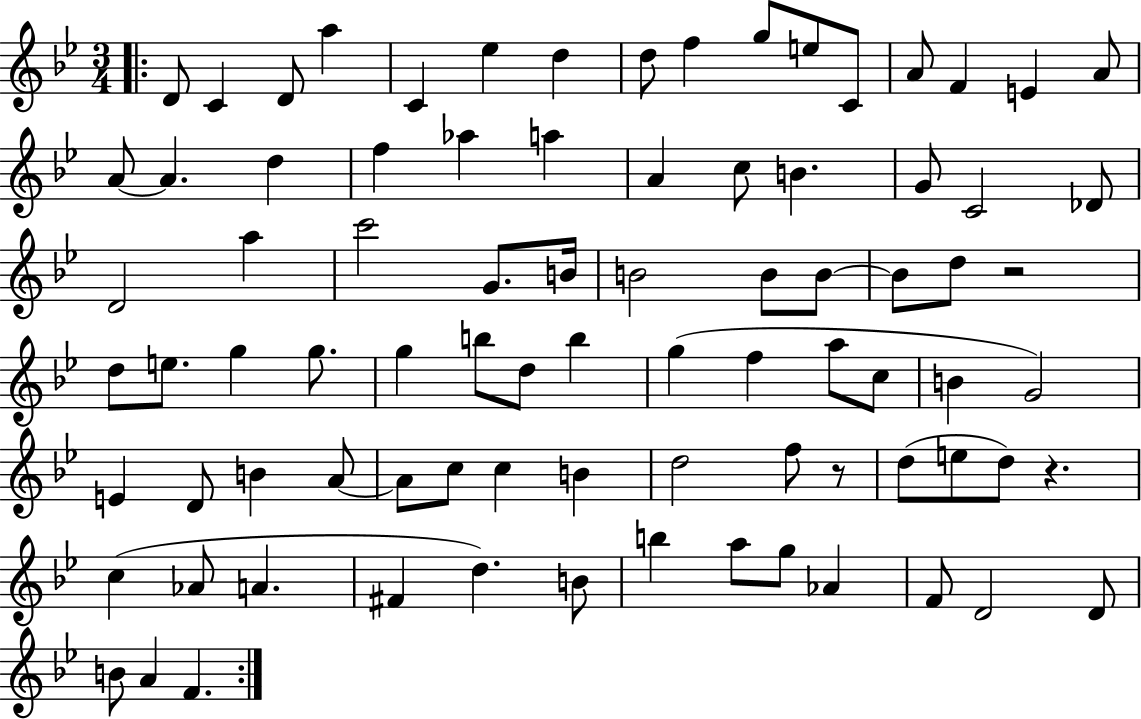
D4/e C4/q D4/e A5/q C4/q Eb5/q D5/q D5/e F5/q G5/e E5/e C4/e A4/e F4/q E4/q A4/e A4/e A4/q. D5/q F5/q Ab5/q A5/q A4/q C5/e B4/q. G4/e C4/h Db4/e D4/h A5/q C6/h G4/e. B4/s B4/h B4/e B4/e B4/e D5/e R/h D5/e E5/e. G5/q G5/e. G5/q B5/e D5/e B5/q G5/q F5/q A5/e C5/e B4/q G4/h E4/q D4/e B4/q A4/e A4/e C5/e C5/q B4/q D5/h F5/e R/e D5/e E5/e D5/e R/q. C5/q Ab4/e A4/q. F#4/q D5/q. B4/e B5/q A5/e G5/e Ab4/q F4/e D4/h D4/e B4/e A4/q F4/q.